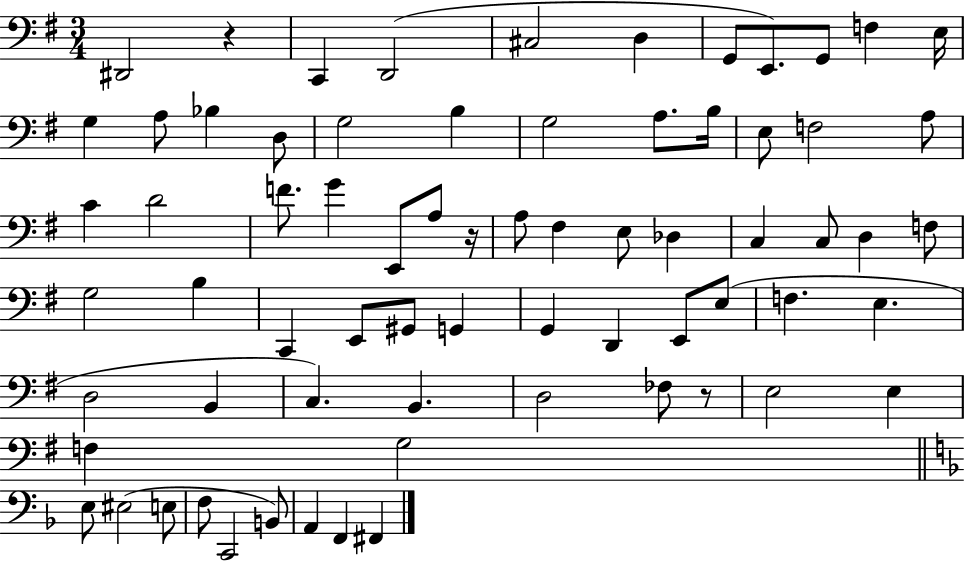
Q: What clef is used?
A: bass